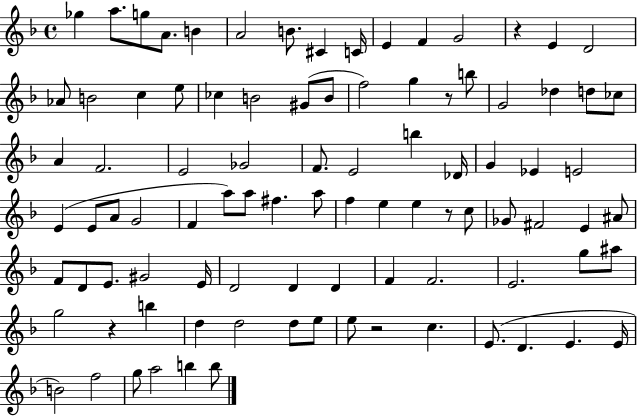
Gb5/q A5/e. G5/e A4/e. B4/q A4/h B4/e. C#4/q C4/s E4/q F4/q G4/h R/q E4/q D4/h Ab4/e B4/h C5/q E5/e Cb5/q B4/h G#4/e B4/e F5/h G5/q R/e B5/e G4/h Db5/q D5/e Cb5/e A4/q F4/h. E4/h Gb4/h F4/e. E4/h B5/q Db4/s G4/q Eb4/q E4/h E4/q E4/e A4/e G4/h F4/q A5/e A5/e F#5/q. A5/e F5/q E5/q E5/q R/e C5/e Gb4/e F#4/h E4/q A#4/e F4/e D4/e E4/e. G#4/h E4/s D4/h D4/q D4/q F4/q F4/h. E4/h. G5/e A#5/e G5/h R/q B5/q D5/q D5/h D5/e E5/e E5/e R/h C5/q. E4/e. D4/q. E4/q. E4/s B4/h F5/h G5/e A5/h B5/q B5/e